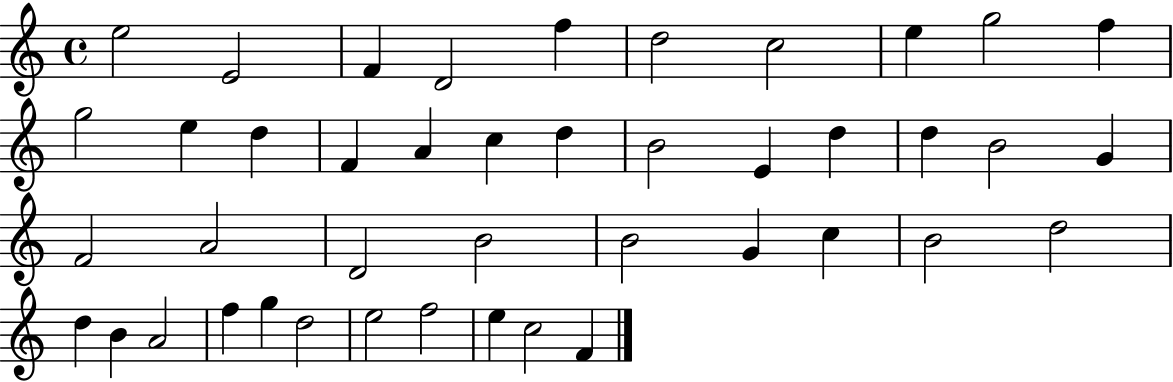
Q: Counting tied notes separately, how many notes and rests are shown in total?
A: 43